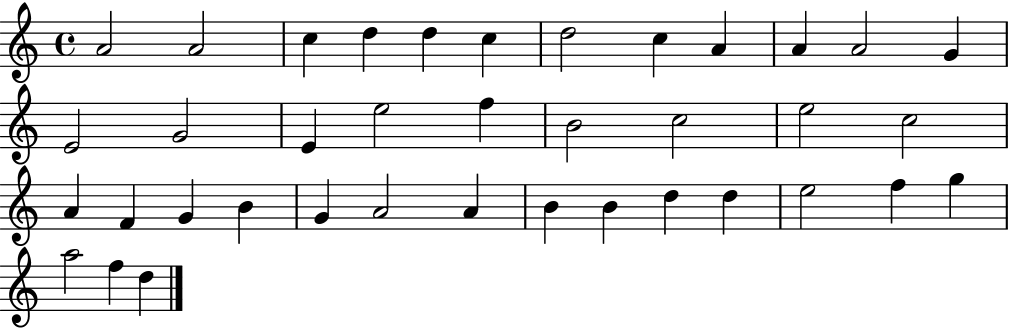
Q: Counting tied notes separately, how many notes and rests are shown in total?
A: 38